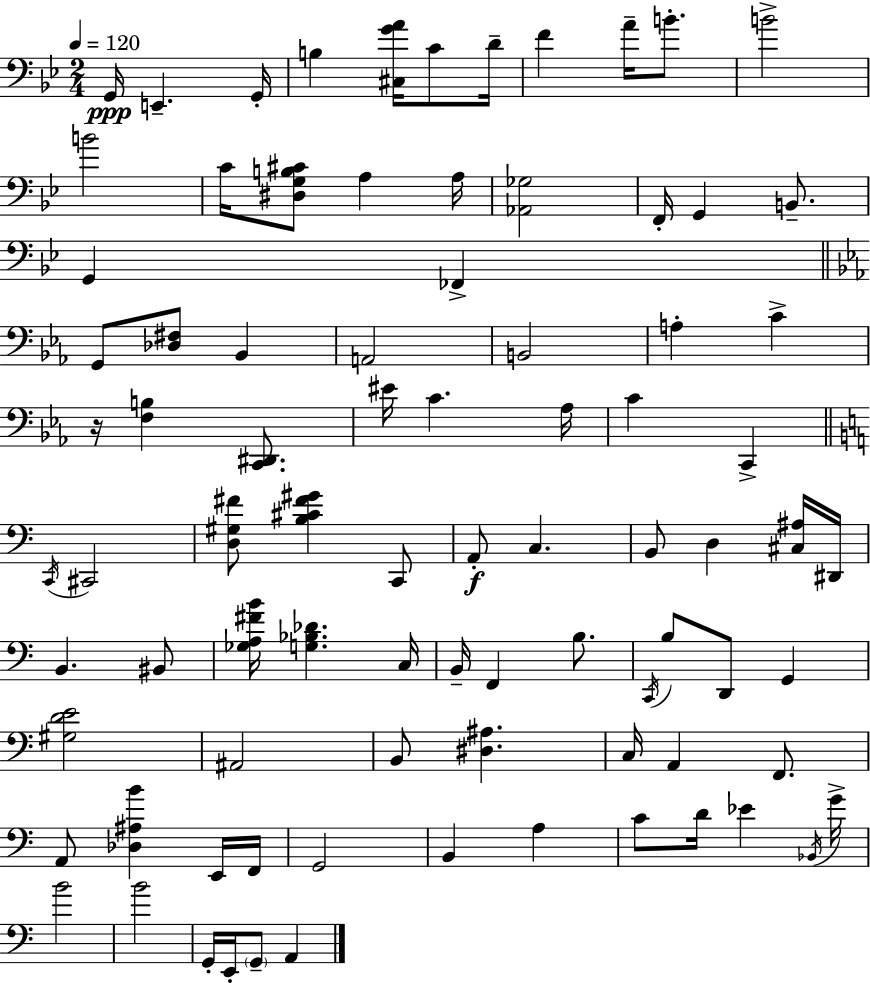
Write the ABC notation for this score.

X:1
T:
M:2/4
L:1/8
Q:1/4=120
K:Gm clef=bass
!ppp!G,,/2 !tenuto!=E,,3 .G,,/2 | =B,2 [^C,GA]/2 =C !tenuto!D/2 | F2 !tenuto!A/2 .=B3/2 | !accent!=B4 |
=B4 | C/2 [^D,G,=B,^C] A,2 A,/2 | [_A,,_G,]4 | .F,,/2 G,,2 !tenuto!=B,,3/2 |
G,,2 !accent!_F,,2 ||
K:Cm clef=bass
G,, [_D,^F,] B,,2 | =A,,4 | =B,,4 | .=A,2 !accent!C2 |
z/2 [F,=B,]2 [C,,^D,,]3/2 | ^E/2 C3 A,/2 | C2 !accent!C,,2 ||
K:C clef=bass
{/C,,/2} ^C,,4 | [D,^G,^F] [B,^C^F^G]2 =C,, | !f!.A,, C,3 | B,, D,2 [^C,^A,]/2 ^D,,/2 |
B,,3 ^B,, | [_G,A,^FB]/2 [=G,_B,_D]3 C,/2 | !tenuto!B,,/2 F,,2 B,3/2 | {/C,,/2} B, D,, G,,2 |
[^G,DE]4 | ^A,,4 | B,, [^D,^A,]3 | C,/2 A,,2 F,,3/2 |
A,, [_D,^A,B]2 E,,/2 F,,/2 | G,,4 | B,,2 A,2 | C D/2 _E2 {/_B,,/2} !accent!G/2 |
B4 | B4 | .G,,/2 .E,,/2 !tenuto!G,, A,,2 |]